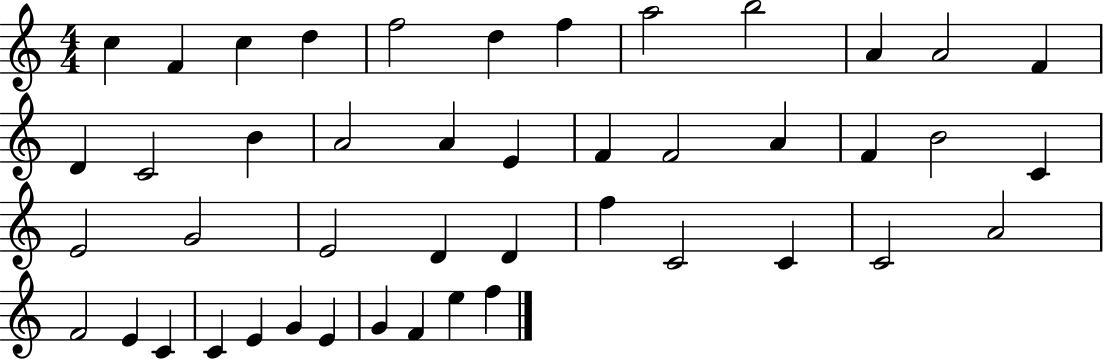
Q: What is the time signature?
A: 4/4